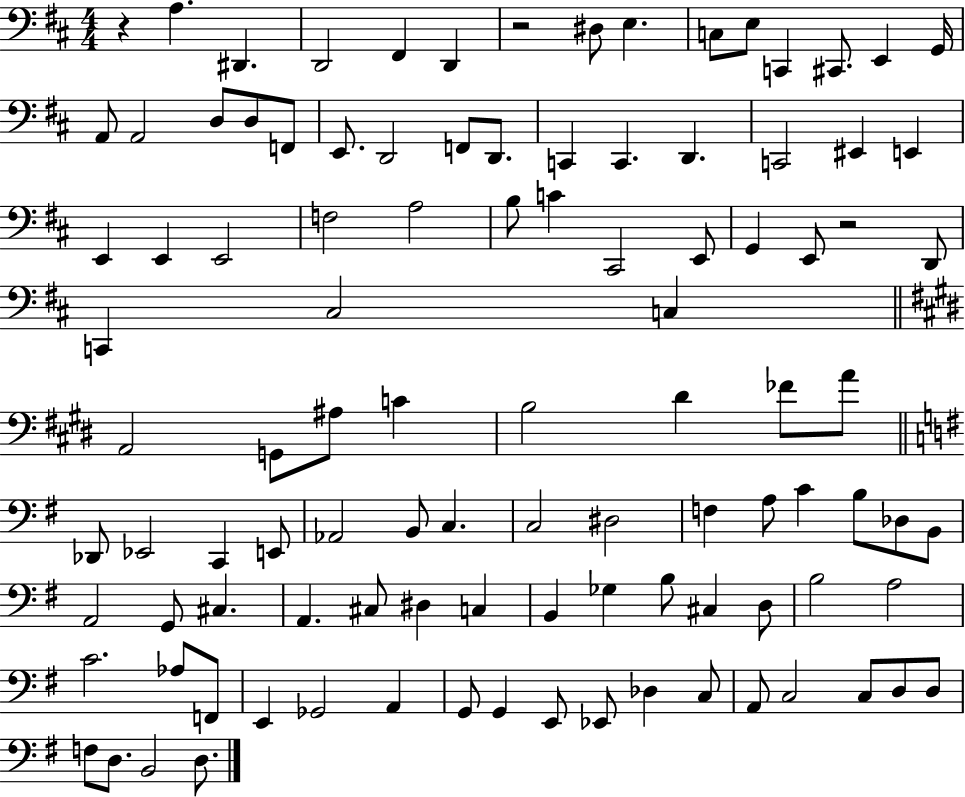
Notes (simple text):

R/q A3/q. D#2/q. D2/h F#2/q D2/q R/h D#3/e E3/q. C3/e E3/e C2/q C#2/e. E2/q G2/s A2/e A2/h D3/e D3/e F2/e E2/e. D2/h F2/e D2/e. C2/q C2/q. D2/q. C2/h E#2/q E2/q E2/q E2/q E2/h F3/h A3/h B3/e C4/q C#2/h E2/e G2/q E2/e R/h D2/e C2/q C#3/h C3/q A2/h G2/e A#3/e C4/q B3/h D#4/q Fb4/e A4/e Db2/e Eb2/h C2/q E2/e Ab2/h B2/e C3/q. C3/h D#3/h F3/q A3/e C4/q B3/e Db3/e B2/e A2/h G2/e C#3/q. A2/q. C#3/e D#3/q C3/q B2/q Gb3/q B3/e C#3/q D3/e B3/h A3/h C4/h. Ab3/e F2/e E2/q Gb2/h A2/q G2/e G2/q E2/e Eb2/e Db3/q C3/e A2/e C3/h C3/e D3/e D3/e F3/e D3/e. B2/h D3/e.